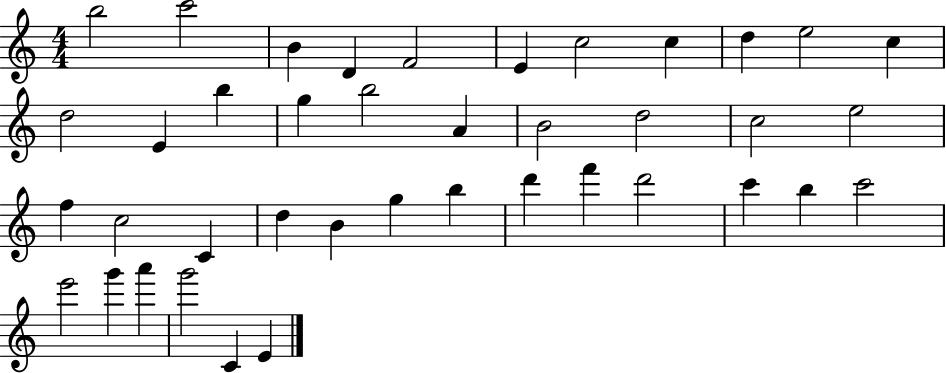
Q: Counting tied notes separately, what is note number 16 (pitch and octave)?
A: B5